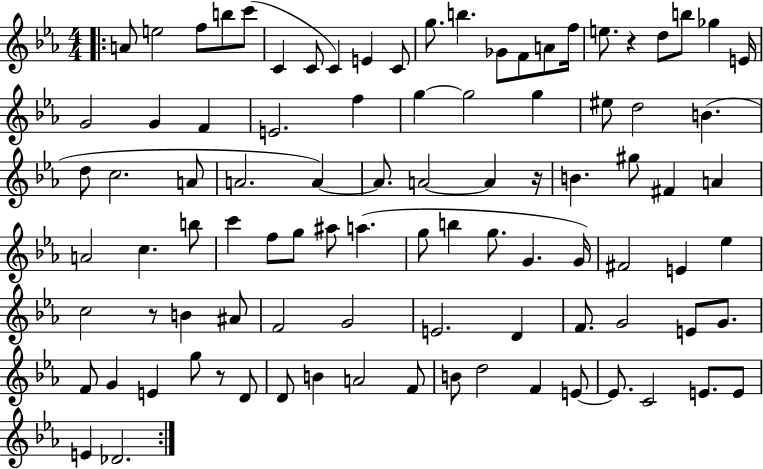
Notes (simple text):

A4/e E5/h F5/e B5/e C6/e C4/q C4/e C4/q E4/q C4/e G5/e. B5/q. Gb4/e F4/e A4/e F5/s E5/e. R/q D5/e B5/e Gb5/q E4/s G4/h G4/q F4/q E4/h. F5/q G5/q G5/h G5/q E#5/e D5/h B4/q. D5/e C5/h. A4/e A4/h. A4/q A4/e. A4/h A4/q R/s B4/q. G#5/e F#4/q A4/q A4/h C5/q. B5/e C6/q F5/e G5/e A#5/e A5/q. G5/e B5/q G5/e. G4/q. G4/s F#4/h E4/q Eb5/q C5/h R/e B4/q A#4/e F4/h G4/h E4/h. D4/q F4/e. G4/h E4/e G4/e. F4/e G4/q E4/q G5/e R/e D4/e D4/e B4/q A4/h F4/e B4/e D5/h F4/q E4/e E4/e. C4/h E4/e. E4/e E4/q Db4/h.